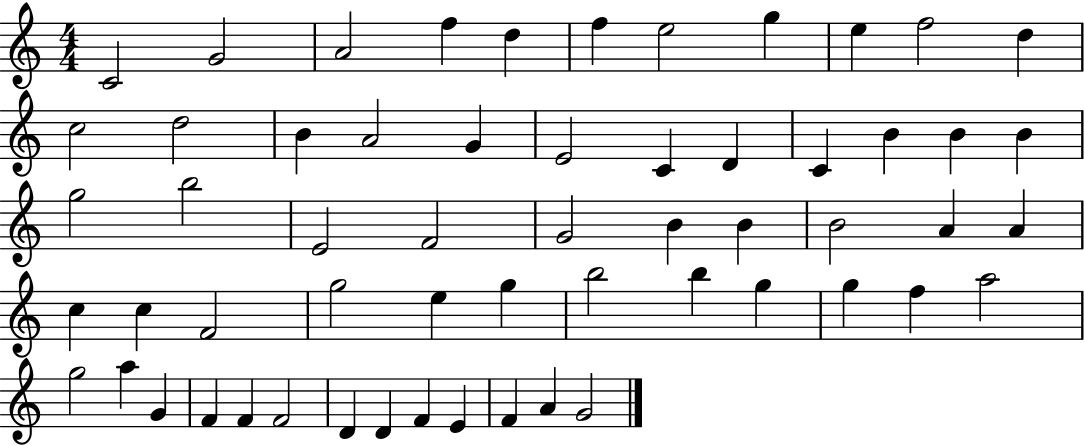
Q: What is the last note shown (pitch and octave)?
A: G4